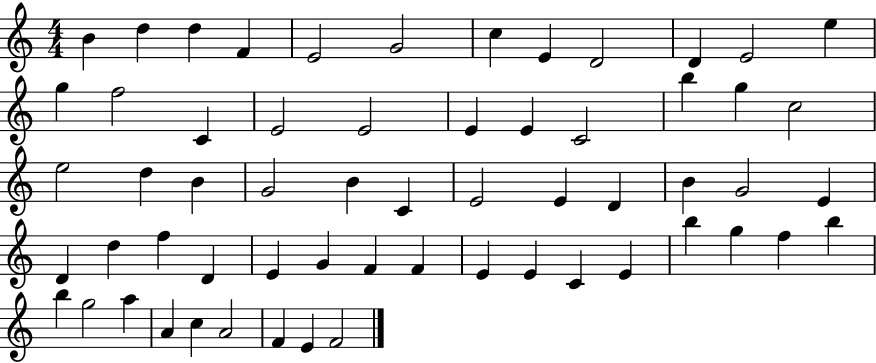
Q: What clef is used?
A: treble